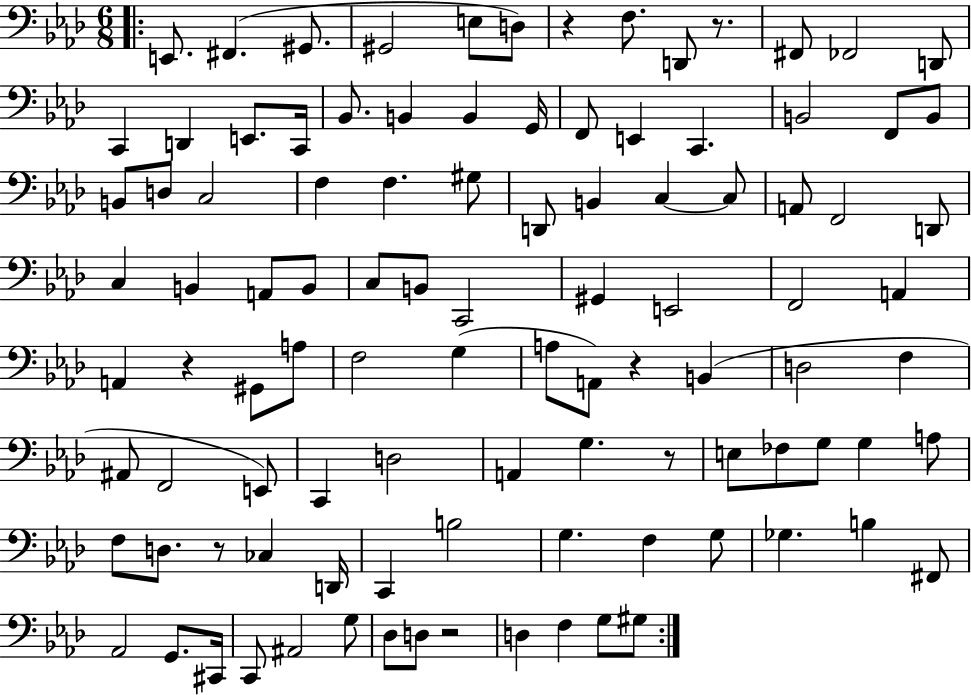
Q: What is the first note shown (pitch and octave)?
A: E2